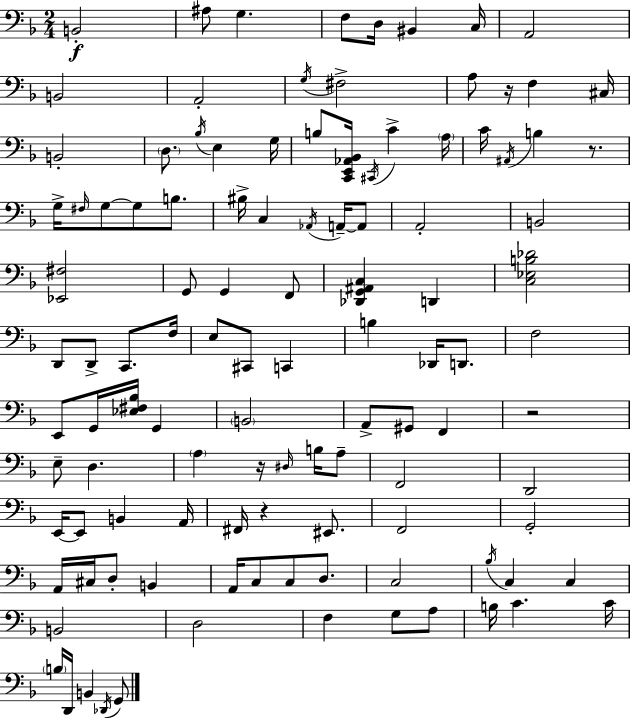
{
  \clef bass
  \numericTimeSignature
  \time 2/4
  \key d \minor
  b,2-.\f | ais8 g4. | f8 d16 bis,4 c16 | a,2 | \break b,2 | a,2-. | \acciaccatura { g16 } fis2-> | a8 r16 f4 cis16 | \break b,2-. | \parenthesize d8. \acciaccatura { bes16 } e4 g16 | b8 <c, e, aes, bes,>16 \acciaccatura { cis,16 } c'4-> \parenthesize a16 | c'16 \acciaccatura { ais,16 } b4 r8. | \break g16-> \grace { fis16 } g8~ g8 b8. | bis16-> c4 \acciaccatura { aes,16 } a,16--~ a,8 | a,2-. | b,2 | \break <ees, fis>2 | g,8 g,4 f,8 | <des, g, ais, c>4 d,4 | <c ees b des'>2 | \break d,8 d,8-> c,8. f16 | e8 cis,8 c,4 | b4 des,16 d,8. | f2 | \break e,8 g,16 <ees fis bes>16 g,4 | \parenthesize b,2 | a,8-> gis,8 f,4 | r2 | \break e8-- d4. | \parenthesize a4 r16 \grace { dis16 } b16 a8-- | f,2 | d,2 | \break e,16~ e,8 b,4 a,16 | fis,16 r4 eis,8. | f,2 | g,2-. | \break a,16 cis16 d8-. b,4 | a,16 c8 c8 d8. | c2 | \acciaccatura { bes16 } c4 c4 | \break b,2 | d2 | f4 g8 a8 | b16 c'4. c'16 | \break \parenthesize b16 d,16 b,4 \acciaccatura { des,16 } g,8 | \bar "|."
}